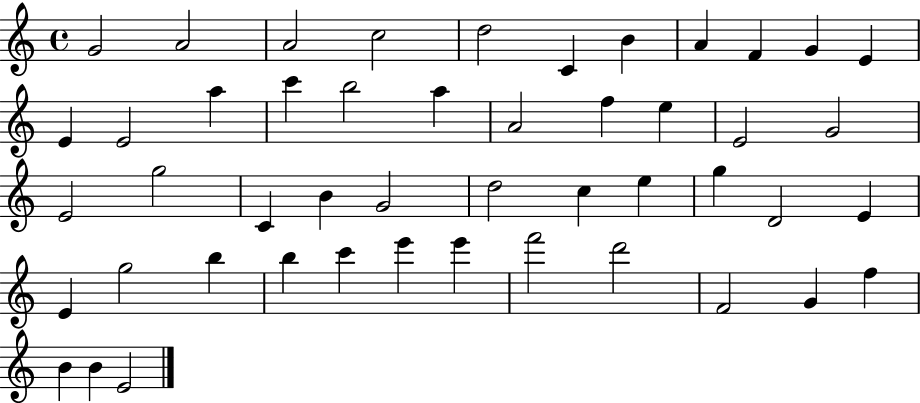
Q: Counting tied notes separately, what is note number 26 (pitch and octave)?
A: B4